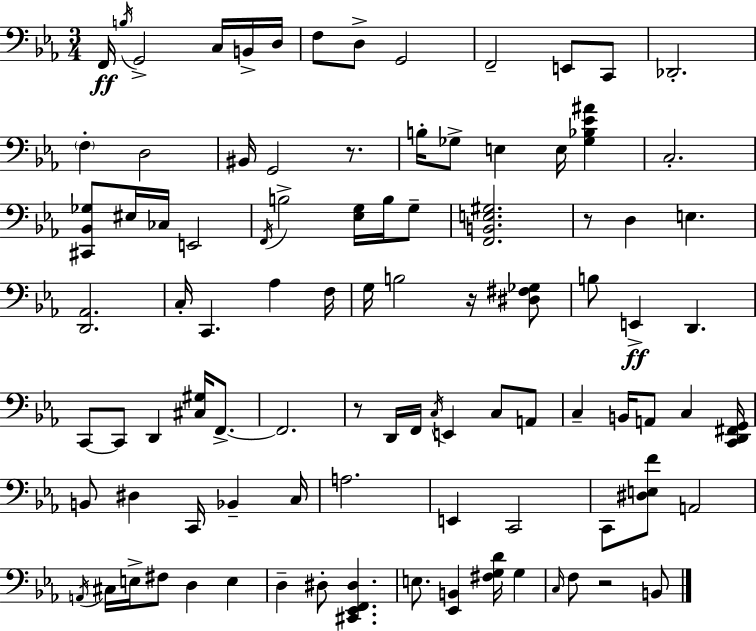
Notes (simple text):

F2/s {B3/s} G2/h C3/s B2/s D3/s F3/e D3/e G2/h F2/h E2/e C2/e Db2/h. F3/q D3/h B#2/s G2/h R/e. B3/s Gb3/e E3/q E3/s [Gb3,Bb3,Eb4,A#4]/q C3/h. [C#2,Bb2,Gb3]/e E#3/s Cb3/s E2/h {F2/s} B3/h [Eb3,G3]/s B3/s G3/e [F2,B2,E3,G#3]/h. R/e D3/q E3/q. [D2,Ab2]/h. C3/s C2/q. Ab3/q F3/s G3/s B3/h R/s [D#3,F#3,Gb3]/e B3/e E2/q D2/q. C2/e C2/e D2/q [C#3,G#3]/s F2/e. F2/h. R/e D2/s F2/s {C3/s} E2/q C3/e A2/e C3/q B2/s A2/e C3/q [C2,D2,F#2,G2]/s B2/e D#3/q C2/s Bb2/q C3/s A3/h. E2/q C2/h C2/e [D#3,E3,F4]/e A2/h {A2/s} C#3/s E3/s F#3/e D3/q E3/q D3/q D#3/e [C#2,Eb2,F2,D#3]/q. E3/e. [Eb2,B2]/q [F#3,G3,D4]/s G3/q {C3/s} F3/e R/h B2/e